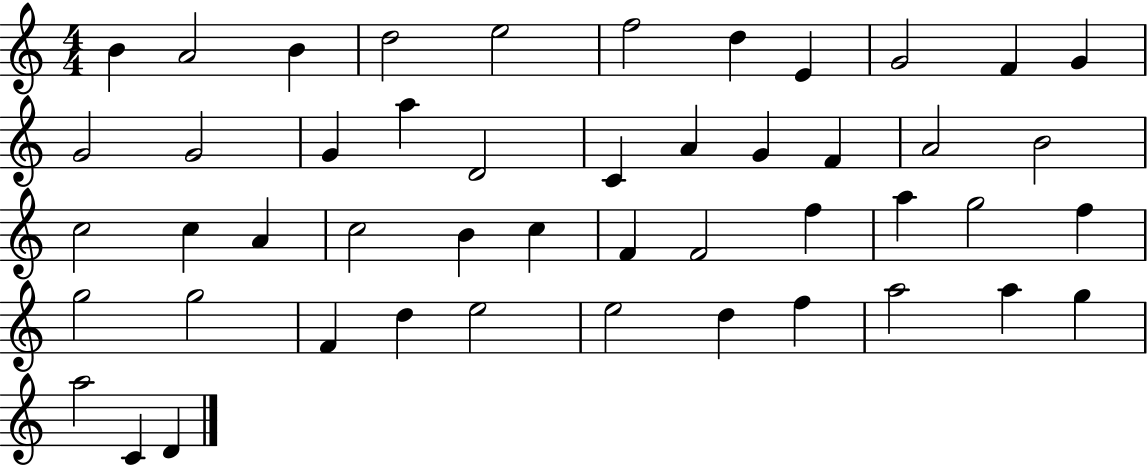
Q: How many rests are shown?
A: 0